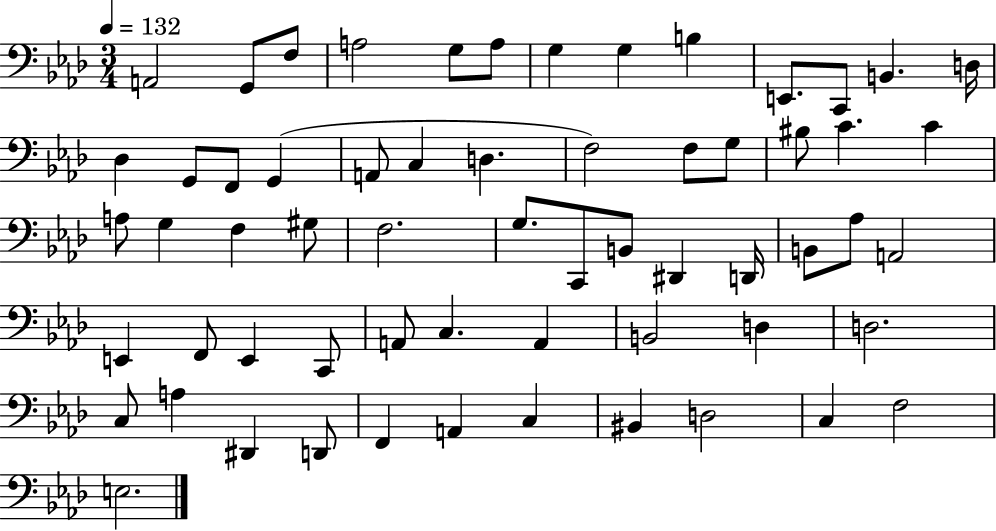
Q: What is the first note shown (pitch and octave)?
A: A2